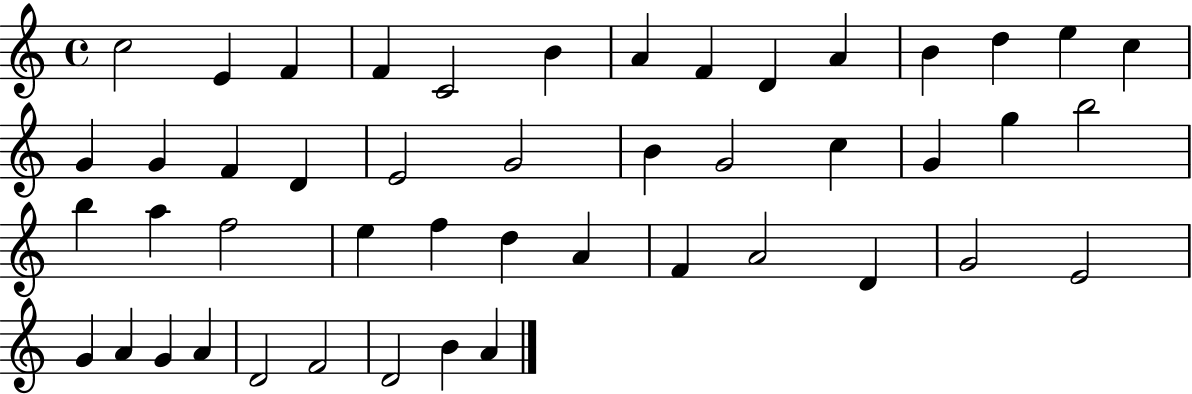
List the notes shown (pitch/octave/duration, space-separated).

C5/h E4/q F4/q F4/q C4/h B4/q A4/q F4/q D4/q A4/q B4/q D5/q E5/q C5/q G4/q G4/q F4/q D4/q E4/h G4/h B4/q G4/h C5/q G4/q G5/q B5/h B5/q A5/q F5/h E5/q F5/q D5/q A4/q F4/q A4/h D4/q G4/h E4/h G4/q A4/q G4/q A4/q D4/h F4/h D4/h B4/q A4/q